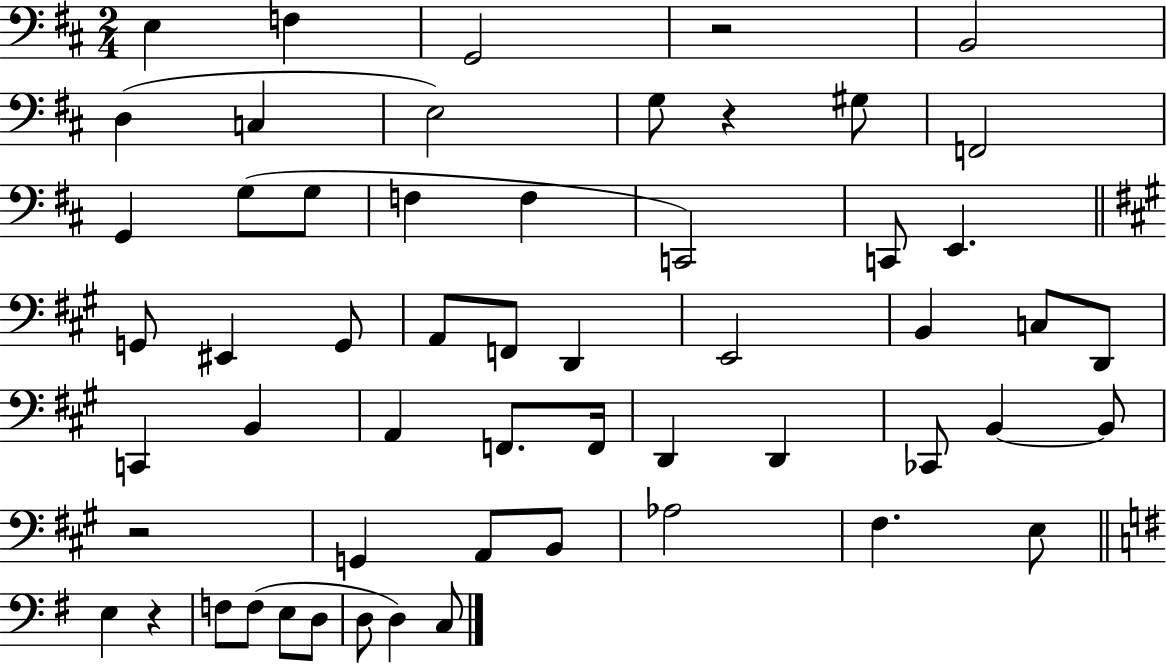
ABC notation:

X:1
T:
M:2/4
L:1/8
K:D clef=bass
E,2 =F,2 | G,,4 | z4 | B,,4 |
(D,2 =C,2 | E,4) | G, z2 ^G, | =F,,4 |
G,,2 (G, G, | =F,2 =F,2 | =C,,4) | =C,, E,,3 ||
K:A clef=bass
=G,, ^E,,2 =G,, | A,, =F,, D,,2 | E,,4 | B,,2 =C, D,, |
=C,,2 B,,2 | A,,2 =F,,3/2 =F,,/2 | D,,2 D,,2 | _C,, B,,2- B,, |
z4 | =G,,2 A,, B,, | _A,4 | F,3 E, ||
K:G clef=bass
E,2 z2 | =F, (=F, E, D, | D, D,2) C, |]